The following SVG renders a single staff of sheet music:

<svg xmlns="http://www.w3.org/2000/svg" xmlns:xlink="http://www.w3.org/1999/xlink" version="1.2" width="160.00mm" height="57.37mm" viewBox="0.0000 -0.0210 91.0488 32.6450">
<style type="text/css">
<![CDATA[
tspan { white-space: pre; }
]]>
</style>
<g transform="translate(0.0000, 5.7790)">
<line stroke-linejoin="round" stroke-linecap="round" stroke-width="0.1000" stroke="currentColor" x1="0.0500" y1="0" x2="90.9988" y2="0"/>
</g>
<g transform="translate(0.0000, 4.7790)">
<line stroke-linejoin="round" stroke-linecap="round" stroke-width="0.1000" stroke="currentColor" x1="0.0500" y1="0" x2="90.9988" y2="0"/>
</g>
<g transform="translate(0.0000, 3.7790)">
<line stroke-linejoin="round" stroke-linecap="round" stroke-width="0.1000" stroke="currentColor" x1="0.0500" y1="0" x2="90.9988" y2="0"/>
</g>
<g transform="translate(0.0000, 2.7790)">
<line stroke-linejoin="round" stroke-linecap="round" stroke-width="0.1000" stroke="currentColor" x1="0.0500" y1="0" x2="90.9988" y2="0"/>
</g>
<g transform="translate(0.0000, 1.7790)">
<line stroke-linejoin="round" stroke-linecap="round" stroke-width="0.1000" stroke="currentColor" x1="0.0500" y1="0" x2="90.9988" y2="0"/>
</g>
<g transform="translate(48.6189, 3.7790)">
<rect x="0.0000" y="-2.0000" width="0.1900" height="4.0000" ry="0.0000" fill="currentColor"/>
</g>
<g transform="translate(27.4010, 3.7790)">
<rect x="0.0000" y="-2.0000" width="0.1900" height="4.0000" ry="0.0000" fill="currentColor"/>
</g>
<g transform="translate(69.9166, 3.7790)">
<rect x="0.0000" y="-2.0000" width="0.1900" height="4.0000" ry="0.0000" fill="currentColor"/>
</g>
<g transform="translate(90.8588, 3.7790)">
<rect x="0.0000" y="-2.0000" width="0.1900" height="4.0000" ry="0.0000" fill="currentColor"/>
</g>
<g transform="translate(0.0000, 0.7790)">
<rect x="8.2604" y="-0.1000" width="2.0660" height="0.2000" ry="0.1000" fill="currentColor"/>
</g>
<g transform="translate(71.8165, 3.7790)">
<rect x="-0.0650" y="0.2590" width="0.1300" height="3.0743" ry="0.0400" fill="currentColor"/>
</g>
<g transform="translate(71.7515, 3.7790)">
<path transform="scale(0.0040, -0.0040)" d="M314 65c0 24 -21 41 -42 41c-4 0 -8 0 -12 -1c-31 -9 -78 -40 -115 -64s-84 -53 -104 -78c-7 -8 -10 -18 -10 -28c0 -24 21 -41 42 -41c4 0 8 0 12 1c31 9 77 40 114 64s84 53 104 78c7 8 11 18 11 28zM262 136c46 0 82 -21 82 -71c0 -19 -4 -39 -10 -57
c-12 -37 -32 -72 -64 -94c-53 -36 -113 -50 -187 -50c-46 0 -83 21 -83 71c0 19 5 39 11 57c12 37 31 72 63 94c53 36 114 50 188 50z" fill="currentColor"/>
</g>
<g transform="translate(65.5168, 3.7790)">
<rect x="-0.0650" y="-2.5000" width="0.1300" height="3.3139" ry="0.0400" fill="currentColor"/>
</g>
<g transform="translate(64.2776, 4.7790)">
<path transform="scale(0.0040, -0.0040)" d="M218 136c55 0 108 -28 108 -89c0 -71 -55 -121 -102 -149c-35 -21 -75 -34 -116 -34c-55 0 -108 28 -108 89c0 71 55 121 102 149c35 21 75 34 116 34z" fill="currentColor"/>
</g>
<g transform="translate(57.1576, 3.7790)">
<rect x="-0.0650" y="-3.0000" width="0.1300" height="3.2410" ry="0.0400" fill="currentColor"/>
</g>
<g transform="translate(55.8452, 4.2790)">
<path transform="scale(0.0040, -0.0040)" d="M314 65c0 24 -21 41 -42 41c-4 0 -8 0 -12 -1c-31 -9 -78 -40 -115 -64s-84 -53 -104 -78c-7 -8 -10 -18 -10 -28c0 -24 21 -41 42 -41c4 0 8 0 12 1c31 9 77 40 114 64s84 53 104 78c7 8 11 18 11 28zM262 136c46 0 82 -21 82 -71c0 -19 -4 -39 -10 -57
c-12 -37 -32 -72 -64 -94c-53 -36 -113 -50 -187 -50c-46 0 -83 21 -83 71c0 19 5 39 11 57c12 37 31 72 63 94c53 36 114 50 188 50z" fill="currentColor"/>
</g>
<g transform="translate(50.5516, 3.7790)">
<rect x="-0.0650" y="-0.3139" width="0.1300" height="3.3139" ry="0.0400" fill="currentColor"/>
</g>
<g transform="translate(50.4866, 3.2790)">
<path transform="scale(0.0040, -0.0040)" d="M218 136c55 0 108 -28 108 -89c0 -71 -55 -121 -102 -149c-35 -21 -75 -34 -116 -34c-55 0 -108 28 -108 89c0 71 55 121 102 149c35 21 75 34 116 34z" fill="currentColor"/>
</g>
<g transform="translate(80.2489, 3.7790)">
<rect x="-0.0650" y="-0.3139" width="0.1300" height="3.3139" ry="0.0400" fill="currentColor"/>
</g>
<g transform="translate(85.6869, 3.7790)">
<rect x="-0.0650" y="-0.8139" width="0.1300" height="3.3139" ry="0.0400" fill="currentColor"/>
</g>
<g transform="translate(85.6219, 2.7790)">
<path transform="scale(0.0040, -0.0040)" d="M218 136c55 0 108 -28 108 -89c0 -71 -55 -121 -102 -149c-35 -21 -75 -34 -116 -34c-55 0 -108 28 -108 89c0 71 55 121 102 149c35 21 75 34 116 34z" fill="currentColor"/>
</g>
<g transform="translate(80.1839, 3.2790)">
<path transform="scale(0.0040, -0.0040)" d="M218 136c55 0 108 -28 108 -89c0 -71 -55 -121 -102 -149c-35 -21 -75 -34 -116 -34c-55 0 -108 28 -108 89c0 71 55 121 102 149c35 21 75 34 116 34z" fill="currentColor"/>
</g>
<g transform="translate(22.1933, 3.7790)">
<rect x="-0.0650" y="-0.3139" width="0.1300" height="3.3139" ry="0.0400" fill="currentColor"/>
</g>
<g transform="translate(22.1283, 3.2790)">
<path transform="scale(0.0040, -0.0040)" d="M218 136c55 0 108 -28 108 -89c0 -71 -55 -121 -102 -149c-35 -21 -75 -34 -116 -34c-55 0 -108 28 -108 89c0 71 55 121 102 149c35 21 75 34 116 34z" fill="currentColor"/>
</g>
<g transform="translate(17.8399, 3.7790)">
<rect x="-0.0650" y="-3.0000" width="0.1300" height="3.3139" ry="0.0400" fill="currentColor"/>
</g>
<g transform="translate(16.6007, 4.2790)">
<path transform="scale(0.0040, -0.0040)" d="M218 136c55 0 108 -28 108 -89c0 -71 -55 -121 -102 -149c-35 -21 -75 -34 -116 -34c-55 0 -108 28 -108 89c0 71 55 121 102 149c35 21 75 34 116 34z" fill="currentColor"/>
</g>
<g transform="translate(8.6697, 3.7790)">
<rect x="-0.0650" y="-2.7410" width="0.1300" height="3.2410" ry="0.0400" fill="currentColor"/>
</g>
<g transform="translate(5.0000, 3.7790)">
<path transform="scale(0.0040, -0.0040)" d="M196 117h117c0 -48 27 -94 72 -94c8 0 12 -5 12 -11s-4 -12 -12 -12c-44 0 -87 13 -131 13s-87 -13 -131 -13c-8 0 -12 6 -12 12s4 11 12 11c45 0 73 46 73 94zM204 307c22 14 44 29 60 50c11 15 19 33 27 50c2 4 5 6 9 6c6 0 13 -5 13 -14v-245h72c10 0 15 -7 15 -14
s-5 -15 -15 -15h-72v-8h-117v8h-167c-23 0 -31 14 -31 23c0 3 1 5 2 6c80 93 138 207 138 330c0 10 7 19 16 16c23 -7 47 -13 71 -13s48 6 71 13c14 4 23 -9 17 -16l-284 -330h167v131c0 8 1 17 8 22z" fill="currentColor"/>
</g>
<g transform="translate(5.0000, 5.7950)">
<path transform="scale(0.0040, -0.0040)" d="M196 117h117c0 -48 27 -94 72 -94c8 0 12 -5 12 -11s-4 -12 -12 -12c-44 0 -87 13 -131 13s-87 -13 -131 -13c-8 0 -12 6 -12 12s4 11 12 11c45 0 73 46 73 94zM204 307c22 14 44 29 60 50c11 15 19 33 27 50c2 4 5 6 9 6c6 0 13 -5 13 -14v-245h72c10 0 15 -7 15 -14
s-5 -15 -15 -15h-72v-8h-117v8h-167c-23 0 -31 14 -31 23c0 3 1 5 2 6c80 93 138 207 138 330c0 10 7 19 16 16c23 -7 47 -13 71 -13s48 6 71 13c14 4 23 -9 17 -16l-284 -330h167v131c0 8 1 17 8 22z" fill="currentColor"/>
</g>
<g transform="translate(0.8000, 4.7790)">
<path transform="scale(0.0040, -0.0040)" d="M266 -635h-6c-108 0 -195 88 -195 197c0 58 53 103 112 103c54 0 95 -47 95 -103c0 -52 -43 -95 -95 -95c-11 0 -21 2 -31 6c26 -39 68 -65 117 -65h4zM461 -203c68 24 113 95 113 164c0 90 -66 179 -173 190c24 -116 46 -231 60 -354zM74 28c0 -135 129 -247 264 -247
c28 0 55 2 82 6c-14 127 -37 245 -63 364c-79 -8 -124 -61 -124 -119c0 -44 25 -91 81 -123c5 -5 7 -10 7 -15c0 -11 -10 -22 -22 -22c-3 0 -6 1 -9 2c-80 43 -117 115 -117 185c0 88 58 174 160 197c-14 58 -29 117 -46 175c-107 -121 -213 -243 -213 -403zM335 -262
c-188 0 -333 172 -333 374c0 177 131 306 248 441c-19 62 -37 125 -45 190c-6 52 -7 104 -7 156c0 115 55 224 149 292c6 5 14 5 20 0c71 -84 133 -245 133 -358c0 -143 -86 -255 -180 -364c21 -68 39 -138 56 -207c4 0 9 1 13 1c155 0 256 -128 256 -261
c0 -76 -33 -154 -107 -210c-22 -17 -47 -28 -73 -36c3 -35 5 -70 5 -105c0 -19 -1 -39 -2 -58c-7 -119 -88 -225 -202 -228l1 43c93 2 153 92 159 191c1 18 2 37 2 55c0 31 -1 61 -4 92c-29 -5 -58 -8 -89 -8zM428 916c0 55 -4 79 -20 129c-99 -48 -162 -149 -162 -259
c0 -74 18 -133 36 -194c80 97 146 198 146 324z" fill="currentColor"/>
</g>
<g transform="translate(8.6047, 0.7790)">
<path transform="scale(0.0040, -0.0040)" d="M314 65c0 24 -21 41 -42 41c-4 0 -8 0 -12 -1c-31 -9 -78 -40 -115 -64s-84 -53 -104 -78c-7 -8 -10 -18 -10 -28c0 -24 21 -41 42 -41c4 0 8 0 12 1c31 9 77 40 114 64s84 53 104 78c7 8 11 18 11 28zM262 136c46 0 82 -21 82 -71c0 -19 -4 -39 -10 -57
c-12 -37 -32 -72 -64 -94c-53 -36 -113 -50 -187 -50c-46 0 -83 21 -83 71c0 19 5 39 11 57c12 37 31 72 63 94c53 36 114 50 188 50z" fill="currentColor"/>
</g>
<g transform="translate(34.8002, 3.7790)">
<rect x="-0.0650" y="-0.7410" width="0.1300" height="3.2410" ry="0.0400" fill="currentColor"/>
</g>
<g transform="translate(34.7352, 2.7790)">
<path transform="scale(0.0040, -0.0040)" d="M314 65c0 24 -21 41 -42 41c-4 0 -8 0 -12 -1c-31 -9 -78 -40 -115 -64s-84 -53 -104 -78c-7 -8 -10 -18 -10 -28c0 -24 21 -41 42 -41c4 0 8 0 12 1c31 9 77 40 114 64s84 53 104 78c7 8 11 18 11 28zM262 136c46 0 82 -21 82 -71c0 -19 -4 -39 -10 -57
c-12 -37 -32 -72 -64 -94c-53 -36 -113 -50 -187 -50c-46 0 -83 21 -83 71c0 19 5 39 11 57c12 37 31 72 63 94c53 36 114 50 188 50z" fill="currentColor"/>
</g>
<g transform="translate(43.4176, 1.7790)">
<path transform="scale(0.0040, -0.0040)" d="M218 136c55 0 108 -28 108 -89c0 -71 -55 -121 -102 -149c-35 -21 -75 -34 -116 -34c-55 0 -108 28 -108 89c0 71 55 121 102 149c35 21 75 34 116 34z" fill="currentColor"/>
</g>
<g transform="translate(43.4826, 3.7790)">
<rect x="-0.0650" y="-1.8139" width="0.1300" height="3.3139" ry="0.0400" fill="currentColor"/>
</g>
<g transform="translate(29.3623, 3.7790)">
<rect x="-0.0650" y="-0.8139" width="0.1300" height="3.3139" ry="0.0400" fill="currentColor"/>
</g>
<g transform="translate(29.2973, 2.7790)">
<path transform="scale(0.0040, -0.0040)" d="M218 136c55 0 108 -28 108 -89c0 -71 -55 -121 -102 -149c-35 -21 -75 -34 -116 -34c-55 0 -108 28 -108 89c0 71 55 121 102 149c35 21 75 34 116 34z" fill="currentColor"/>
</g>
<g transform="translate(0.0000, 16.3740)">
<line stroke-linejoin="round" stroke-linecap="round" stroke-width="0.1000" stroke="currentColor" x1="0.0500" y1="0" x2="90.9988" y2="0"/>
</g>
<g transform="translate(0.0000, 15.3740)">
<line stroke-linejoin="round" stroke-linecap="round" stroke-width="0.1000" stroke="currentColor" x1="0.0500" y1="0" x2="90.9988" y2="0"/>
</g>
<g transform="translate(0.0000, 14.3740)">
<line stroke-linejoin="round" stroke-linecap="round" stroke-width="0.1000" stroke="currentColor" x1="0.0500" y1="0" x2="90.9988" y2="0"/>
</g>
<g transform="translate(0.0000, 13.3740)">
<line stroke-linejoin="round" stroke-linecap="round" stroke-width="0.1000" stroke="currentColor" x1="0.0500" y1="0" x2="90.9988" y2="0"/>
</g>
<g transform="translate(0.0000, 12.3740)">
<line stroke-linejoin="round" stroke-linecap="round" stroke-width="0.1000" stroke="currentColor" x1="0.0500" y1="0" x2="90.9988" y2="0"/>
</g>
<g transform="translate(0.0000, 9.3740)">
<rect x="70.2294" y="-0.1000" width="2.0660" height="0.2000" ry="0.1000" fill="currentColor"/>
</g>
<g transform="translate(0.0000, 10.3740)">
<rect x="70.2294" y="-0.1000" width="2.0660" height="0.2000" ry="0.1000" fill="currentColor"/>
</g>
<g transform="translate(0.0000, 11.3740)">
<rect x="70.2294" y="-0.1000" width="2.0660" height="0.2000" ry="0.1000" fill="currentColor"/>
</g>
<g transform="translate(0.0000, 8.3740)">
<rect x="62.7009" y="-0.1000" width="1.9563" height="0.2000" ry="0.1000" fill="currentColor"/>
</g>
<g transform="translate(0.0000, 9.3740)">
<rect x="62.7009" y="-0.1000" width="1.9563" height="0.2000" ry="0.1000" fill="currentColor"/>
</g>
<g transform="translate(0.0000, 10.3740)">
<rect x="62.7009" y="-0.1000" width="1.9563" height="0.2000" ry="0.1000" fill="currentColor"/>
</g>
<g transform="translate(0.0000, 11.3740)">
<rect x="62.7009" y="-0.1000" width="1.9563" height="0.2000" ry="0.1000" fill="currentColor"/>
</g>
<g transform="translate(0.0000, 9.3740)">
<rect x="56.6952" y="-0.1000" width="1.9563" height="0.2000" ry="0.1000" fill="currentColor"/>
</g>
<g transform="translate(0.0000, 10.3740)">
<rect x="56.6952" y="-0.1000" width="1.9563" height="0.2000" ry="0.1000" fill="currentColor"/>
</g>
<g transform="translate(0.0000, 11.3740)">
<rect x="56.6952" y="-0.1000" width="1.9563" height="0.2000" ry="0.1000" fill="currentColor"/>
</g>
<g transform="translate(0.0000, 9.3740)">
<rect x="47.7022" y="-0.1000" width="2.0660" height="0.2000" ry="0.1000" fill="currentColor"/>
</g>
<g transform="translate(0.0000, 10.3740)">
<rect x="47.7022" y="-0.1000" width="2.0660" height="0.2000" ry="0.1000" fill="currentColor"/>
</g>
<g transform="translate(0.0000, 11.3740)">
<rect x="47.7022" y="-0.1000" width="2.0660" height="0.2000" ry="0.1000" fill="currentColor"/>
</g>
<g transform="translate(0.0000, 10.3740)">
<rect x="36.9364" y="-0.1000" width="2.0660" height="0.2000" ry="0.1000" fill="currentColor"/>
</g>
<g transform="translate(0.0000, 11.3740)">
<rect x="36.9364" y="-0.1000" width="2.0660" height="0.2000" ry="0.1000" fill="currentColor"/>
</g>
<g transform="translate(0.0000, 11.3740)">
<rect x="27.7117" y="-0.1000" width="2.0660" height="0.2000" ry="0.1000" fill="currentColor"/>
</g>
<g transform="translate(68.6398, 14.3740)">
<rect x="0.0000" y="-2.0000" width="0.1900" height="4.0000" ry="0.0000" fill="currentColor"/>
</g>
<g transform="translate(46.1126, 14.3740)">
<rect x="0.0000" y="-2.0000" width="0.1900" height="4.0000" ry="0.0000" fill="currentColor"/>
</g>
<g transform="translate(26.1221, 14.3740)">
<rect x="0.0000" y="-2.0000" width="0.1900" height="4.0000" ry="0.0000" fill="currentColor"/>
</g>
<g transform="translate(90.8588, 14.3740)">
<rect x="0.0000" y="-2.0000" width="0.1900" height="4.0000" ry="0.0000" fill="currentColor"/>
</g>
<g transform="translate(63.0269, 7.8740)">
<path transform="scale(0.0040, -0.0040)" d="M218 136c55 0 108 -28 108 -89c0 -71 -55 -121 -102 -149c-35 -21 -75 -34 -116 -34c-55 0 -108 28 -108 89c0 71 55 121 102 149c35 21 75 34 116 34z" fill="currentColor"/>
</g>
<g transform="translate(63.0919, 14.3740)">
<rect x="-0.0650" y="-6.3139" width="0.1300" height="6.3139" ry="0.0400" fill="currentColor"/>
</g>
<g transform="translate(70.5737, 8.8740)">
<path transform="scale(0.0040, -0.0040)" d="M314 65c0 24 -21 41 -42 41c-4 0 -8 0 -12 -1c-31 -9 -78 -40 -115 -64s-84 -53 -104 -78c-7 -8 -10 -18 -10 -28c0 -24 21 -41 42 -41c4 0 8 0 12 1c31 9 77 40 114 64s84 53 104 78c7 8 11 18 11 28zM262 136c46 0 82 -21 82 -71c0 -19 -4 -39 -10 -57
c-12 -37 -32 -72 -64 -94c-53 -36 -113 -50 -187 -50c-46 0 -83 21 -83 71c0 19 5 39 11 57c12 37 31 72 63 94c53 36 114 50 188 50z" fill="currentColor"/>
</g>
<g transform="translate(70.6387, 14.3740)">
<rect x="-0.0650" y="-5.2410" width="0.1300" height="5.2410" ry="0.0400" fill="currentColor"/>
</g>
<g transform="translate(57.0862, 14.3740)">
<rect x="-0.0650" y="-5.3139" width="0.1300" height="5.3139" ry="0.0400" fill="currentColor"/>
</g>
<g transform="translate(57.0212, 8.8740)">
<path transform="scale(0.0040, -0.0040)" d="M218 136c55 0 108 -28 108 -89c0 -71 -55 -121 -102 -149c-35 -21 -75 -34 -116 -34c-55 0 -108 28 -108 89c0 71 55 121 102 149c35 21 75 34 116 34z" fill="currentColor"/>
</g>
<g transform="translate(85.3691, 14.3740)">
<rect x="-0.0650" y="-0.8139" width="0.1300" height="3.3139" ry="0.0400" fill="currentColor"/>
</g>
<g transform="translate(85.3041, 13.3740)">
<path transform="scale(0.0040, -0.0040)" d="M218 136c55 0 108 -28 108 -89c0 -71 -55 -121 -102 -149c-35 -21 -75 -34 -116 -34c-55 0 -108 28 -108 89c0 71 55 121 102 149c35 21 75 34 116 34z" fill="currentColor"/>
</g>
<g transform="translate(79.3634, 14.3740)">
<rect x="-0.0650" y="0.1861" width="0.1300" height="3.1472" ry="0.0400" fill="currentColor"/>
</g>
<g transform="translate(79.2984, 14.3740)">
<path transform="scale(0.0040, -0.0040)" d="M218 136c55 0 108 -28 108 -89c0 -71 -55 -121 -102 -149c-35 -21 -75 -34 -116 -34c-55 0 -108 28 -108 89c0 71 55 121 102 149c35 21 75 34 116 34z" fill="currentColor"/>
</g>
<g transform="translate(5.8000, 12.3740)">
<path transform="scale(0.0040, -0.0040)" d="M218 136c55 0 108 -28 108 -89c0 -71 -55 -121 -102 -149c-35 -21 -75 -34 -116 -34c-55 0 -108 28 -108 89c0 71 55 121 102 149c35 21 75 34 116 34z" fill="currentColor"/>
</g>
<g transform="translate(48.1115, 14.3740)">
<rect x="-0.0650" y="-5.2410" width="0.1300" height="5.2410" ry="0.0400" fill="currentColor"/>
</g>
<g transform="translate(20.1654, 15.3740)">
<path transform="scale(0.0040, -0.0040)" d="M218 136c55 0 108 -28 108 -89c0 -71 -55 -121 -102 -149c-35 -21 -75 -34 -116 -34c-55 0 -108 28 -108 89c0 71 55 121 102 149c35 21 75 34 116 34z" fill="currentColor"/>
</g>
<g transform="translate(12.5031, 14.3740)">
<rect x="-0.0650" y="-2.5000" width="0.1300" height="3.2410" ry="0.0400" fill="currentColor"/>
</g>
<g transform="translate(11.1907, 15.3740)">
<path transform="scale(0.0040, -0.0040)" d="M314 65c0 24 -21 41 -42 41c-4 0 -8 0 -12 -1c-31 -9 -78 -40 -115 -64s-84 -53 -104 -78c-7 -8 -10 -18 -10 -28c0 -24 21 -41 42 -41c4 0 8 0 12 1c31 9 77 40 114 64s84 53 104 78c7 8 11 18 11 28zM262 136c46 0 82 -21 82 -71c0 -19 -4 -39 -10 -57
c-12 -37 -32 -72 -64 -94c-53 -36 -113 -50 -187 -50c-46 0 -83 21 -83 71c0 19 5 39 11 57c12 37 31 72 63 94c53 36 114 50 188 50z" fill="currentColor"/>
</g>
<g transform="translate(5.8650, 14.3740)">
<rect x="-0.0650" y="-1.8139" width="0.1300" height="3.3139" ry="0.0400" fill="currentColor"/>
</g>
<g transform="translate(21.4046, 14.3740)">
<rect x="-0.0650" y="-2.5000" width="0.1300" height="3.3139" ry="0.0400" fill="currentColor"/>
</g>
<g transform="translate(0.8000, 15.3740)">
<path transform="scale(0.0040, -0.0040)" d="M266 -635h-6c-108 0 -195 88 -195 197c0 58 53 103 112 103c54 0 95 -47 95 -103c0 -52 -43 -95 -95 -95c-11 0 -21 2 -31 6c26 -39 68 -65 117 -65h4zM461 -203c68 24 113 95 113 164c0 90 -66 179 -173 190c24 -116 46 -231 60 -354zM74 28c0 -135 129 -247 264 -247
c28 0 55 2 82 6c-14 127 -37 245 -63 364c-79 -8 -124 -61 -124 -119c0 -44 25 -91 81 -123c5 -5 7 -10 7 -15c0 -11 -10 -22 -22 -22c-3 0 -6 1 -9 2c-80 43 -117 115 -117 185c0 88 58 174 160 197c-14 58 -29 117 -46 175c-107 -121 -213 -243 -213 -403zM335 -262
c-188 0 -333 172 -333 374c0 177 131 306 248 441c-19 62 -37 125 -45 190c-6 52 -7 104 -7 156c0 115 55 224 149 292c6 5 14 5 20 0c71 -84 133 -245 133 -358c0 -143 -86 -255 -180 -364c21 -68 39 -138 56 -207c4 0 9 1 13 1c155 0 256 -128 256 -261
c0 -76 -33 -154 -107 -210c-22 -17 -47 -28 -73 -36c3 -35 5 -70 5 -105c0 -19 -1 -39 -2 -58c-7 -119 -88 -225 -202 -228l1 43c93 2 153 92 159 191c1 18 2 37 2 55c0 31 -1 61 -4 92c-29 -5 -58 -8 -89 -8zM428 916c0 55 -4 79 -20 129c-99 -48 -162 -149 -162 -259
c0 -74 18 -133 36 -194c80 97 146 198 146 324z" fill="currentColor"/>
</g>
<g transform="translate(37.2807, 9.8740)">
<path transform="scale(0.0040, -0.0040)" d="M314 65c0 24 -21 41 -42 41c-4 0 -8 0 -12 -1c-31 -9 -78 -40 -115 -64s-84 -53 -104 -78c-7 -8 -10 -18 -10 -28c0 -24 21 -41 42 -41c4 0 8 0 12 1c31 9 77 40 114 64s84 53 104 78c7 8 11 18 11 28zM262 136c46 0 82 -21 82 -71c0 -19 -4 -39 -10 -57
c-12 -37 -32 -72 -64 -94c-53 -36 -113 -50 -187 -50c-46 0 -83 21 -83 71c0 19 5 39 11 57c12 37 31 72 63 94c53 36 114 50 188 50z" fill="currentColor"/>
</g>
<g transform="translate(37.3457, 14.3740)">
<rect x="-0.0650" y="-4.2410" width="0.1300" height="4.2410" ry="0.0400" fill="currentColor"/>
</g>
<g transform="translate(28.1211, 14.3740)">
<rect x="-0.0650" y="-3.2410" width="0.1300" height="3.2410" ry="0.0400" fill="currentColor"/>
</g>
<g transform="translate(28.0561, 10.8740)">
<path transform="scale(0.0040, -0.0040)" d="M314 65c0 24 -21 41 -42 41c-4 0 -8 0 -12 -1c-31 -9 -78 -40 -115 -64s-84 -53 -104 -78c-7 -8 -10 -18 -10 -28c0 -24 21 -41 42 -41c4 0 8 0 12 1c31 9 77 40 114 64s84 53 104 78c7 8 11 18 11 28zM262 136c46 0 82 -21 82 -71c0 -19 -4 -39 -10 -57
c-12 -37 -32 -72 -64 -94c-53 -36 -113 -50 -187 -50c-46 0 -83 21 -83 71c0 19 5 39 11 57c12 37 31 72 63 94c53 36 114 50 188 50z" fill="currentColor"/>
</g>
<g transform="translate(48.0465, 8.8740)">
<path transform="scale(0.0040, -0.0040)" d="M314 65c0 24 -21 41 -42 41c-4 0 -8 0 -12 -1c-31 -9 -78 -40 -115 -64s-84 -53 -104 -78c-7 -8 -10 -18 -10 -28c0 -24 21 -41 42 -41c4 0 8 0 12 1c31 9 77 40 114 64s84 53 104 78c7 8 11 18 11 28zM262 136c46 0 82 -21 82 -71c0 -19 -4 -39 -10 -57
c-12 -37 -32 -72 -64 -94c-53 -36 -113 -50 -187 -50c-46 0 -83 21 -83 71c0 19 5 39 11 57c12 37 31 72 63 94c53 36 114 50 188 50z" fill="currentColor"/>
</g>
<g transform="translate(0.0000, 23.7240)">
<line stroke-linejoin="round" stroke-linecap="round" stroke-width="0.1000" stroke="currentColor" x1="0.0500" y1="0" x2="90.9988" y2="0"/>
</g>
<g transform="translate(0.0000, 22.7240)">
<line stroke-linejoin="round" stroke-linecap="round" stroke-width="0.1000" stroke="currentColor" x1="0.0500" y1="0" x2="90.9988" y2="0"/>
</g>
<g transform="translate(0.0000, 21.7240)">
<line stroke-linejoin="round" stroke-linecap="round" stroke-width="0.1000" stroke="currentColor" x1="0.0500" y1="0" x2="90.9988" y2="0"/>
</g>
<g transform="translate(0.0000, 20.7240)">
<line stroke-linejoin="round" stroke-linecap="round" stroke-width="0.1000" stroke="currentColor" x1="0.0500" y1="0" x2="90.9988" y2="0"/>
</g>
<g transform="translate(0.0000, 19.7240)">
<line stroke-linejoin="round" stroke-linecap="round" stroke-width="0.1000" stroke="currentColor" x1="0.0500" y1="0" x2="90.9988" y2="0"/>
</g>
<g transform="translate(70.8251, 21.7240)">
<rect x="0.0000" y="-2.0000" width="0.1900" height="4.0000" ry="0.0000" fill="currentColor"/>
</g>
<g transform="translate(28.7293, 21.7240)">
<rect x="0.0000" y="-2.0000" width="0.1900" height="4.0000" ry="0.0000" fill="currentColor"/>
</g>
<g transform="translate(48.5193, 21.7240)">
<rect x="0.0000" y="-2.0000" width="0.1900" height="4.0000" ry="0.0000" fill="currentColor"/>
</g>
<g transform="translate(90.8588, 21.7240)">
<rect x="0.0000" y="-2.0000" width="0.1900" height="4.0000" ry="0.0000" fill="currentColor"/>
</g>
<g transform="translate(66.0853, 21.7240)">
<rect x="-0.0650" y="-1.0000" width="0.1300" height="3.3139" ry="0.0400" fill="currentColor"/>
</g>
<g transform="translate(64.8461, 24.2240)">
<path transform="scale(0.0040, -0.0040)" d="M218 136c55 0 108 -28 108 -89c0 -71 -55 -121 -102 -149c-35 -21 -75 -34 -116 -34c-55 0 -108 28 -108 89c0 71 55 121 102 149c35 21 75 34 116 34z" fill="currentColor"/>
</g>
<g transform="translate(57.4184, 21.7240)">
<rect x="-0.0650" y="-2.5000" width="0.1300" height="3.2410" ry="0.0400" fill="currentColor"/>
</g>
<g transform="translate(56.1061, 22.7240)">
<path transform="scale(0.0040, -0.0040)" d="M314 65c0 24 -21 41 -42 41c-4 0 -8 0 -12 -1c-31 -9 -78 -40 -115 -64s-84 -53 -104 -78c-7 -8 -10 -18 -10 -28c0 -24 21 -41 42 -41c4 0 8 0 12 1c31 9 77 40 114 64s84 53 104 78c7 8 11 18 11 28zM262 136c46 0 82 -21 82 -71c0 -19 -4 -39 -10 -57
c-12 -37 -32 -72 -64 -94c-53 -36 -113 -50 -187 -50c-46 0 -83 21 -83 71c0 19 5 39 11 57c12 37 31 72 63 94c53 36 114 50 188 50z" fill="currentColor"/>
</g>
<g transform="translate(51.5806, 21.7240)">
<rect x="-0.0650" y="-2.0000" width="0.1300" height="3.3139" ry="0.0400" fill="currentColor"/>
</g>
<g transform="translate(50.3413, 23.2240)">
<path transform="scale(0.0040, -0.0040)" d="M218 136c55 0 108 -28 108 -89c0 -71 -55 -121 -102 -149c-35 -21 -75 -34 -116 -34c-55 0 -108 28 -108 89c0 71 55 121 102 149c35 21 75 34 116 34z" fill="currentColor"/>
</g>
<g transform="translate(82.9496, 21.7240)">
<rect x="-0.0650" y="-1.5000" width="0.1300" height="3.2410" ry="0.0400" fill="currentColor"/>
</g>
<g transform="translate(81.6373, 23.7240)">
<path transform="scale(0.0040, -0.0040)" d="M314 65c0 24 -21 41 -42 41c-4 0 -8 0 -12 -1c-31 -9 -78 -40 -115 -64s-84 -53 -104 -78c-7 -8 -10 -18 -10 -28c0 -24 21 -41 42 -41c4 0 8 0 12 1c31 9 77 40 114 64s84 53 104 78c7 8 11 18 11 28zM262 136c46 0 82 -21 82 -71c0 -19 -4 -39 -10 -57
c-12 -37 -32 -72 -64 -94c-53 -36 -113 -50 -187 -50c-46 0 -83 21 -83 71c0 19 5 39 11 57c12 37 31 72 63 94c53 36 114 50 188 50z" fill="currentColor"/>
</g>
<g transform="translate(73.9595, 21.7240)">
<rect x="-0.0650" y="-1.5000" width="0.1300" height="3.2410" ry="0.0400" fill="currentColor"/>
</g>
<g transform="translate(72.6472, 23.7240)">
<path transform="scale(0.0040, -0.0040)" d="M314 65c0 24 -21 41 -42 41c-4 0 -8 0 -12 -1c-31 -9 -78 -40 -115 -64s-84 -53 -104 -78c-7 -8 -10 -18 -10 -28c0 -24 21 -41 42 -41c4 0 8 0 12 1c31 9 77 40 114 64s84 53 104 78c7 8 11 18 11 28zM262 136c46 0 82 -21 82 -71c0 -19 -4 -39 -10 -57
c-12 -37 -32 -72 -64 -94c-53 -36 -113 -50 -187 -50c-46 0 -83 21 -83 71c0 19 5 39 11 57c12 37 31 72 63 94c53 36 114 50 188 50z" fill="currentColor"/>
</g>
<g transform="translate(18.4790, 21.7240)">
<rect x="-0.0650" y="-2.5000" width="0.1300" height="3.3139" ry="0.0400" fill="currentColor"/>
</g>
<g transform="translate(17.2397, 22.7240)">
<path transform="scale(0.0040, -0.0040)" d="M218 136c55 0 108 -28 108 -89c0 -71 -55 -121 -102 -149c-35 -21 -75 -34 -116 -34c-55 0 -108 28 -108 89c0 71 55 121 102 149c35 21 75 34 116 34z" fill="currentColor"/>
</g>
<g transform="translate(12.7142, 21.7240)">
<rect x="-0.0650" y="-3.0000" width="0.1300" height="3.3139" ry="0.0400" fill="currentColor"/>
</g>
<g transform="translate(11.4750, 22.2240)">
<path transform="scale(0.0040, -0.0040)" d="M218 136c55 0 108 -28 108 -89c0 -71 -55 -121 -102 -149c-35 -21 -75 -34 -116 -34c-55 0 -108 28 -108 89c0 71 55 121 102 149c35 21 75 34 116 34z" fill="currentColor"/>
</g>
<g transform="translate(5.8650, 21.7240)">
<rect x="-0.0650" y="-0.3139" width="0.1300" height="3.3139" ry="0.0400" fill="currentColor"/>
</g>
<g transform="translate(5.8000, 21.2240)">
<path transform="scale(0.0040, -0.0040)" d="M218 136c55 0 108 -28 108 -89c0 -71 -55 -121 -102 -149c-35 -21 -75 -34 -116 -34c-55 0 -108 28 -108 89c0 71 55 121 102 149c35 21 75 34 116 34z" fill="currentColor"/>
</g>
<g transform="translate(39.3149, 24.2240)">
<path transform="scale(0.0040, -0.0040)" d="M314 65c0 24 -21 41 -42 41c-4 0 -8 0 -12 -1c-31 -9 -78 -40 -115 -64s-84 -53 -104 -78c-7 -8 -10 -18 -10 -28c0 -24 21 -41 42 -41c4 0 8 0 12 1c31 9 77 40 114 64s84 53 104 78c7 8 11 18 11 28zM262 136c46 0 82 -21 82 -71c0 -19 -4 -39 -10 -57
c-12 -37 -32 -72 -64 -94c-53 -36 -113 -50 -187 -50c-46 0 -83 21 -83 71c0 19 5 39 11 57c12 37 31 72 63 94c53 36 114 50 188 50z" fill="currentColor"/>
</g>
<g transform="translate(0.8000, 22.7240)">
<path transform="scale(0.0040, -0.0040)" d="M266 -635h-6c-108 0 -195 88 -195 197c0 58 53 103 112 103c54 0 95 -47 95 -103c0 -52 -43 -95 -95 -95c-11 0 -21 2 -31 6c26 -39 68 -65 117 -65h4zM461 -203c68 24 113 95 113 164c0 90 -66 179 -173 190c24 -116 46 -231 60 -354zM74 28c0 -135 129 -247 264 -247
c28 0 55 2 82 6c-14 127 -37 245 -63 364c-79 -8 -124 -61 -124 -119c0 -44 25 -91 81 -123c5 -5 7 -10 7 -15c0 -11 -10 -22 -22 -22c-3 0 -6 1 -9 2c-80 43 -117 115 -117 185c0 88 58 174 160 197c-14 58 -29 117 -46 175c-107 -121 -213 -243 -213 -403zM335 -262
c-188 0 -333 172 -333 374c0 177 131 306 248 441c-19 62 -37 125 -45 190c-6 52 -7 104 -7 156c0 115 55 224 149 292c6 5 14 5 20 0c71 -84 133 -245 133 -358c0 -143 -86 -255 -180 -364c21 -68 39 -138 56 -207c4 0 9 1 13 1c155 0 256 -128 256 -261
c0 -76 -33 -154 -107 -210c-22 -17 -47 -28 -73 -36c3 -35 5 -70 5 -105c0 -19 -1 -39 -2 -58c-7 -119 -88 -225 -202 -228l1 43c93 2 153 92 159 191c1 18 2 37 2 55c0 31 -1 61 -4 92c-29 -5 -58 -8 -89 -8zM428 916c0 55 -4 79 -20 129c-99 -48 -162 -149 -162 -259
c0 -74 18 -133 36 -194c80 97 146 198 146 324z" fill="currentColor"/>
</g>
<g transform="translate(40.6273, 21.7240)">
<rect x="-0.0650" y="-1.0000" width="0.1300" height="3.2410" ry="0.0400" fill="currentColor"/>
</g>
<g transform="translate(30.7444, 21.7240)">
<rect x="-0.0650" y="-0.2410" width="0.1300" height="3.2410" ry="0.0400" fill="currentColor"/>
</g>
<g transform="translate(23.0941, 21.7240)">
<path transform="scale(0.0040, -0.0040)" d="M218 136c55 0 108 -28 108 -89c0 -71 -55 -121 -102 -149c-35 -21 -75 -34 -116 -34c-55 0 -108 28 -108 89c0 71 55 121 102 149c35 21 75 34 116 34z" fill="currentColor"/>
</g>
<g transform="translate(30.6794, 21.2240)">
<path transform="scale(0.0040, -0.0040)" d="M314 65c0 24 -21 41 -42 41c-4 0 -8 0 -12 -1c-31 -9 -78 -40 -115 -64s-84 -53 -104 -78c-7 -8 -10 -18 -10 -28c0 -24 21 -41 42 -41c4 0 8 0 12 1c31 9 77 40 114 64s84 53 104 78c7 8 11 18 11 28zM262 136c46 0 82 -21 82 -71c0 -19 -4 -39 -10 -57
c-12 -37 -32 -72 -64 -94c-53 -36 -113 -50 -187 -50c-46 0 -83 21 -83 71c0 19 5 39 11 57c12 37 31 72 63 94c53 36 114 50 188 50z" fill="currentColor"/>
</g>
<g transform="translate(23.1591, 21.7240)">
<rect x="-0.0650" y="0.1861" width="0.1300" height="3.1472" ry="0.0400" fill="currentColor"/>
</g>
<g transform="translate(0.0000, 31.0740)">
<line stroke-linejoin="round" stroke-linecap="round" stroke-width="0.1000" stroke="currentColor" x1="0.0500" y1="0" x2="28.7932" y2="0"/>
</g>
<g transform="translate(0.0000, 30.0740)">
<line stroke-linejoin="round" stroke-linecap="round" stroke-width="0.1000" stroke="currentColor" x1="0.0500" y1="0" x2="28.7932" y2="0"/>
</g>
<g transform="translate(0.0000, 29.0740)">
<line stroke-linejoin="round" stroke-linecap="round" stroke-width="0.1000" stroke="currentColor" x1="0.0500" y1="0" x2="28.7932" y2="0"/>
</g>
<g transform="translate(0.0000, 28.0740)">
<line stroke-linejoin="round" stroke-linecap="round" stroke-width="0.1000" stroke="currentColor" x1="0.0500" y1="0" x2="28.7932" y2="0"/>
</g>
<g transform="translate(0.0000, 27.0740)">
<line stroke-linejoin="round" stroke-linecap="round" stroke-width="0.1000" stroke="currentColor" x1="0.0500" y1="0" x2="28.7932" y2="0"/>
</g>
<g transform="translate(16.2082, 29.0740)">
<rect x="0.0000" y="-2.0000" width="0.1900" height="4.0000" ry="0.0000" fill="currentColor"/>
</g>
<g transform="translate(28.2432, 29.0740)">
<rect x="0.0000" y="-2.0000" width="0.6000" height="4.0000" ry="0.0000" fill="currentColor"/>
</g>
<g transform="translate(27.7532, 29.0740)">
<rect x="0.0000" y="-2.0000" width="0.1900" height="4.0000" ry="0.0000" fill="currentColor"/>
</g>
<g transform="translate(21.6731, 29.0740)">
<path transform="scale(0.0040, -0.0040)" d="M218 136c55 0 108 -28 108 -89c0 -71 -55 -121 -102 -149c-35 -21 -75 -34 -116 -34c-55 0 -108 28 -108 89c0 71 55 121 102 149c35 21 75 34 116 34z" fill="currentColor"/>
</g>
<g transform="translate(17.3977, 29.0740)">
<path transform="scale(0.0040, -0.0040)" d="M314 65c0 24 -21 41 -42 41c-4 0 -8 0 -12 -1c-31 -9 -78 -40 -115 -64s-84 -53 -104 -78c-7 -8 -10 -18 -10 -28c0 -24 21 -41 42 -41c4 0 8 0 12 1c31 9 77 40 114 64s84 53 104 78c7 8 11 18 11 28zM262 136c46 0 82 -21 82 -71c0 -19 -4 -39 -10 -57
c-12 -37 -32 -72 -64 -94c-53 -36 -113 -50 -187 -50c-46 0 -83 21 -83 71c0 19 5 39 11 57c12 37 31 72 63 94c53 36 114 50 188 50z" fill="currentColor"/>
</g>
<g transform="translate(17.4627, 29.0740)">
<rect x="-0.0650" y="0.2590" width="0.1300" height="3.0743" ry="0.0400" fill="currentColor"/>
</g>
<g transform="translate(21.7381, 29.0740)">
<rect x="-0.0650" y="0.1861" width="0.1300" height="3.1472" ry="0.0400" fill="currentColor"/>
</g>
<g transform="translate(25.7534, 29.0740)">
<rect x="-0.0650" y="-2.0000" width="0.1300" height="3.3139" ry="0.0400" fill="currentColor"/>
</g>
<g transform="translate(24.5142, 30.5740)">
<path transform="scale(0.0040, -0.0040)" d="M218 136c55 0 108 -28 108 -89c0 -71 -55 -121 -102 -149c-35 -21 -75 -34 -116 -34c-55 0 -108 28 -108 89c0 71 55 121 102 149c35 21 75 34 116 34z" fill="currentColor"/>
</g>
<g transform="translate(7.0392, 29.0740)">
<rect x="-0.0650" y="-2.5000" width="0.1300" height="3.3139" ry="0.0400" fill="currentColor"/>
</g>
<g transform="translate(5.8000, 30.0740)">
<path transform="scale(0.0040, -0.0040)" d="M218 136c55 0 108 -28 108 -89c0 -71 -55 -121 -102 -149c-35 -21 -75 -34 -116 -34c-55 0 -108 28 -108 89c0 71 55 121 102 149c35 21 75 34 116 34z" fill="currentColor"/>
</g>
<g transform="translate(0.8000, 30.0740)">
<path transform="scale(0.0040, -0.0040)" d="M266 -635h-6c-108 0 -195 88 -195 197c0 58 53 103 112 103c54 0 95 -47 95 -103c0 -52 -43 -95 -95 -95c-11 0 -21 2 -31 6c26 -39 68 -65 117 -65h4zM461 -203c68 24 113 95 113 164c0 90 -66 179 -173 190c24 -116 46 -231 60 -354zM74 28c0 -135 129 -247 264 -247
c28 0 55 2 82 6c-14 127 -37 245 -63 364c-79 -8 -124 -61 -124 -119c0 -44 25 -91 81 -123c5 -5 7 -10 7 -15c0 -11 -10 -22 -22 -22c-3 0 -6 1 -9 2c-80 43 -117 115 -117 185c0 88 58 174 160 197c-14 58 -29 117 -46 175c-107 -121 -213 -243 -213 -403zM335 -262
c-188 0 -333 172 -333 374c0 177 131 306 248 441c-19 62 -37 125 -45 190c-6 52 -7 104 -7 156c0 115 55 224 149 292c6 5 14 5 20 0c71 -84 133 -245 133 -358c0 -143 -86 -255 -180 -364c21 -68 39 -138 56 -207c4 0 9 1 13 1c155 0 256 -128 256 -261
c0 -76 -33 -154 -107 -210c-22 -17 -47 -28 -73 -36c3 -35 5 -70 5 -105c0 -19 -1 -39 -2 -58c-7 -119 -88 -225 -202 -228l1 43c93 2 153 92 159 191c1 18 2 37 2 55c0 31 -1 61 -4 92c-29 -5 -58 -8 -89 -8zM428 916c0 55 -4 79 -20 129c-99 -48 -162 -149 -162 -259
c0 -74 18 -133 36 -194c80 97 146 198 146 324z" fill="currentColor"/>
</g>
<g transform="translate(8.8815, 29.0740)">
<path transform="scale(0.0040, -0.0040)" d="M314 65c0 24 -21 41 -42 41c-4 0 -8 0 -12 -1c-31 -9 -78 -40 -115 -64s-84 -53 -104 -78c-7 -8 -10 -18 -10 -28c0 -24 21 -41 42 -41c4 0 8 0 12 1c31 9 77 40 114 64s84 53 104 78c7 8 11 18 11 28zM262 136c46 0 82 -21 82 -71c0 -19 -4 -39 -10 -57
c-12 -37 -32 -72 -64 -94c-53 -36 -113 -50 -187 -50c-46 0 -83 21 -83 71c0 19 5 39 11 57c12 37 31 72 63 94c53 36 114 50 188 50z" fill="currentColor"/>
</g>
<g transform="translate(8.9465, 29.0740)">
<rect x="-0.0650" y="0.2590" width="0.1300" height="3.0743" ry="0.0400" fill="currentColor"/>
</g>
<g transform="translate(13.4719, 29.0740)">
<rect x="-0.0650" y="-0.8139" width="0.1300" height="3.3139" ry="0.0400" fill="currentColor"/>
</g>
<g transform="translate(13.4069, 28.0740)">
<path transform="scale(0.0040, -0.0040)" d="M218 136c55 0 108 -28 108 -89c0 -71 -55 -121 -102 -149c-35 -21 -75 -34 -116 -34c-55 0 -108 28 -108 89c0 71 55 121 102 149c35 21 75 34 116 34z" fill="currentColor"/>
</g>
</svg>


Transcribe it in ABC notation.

X:1
T:
M:4/4
L:1/8
K:C
a4 A2 c2 | d2 d4 f2 | c2 A4 G2 | B4 c2 d2 |
f2 G4 G2 | b4 d'4 | f'4 f'2 a'2 | f'4 B2 d2 |
c2 A2 G2 B2 | c4 D4 | F2 G4 D2 | E4 E4 |
G2 B4 d2 | B4 B2 F2 |]